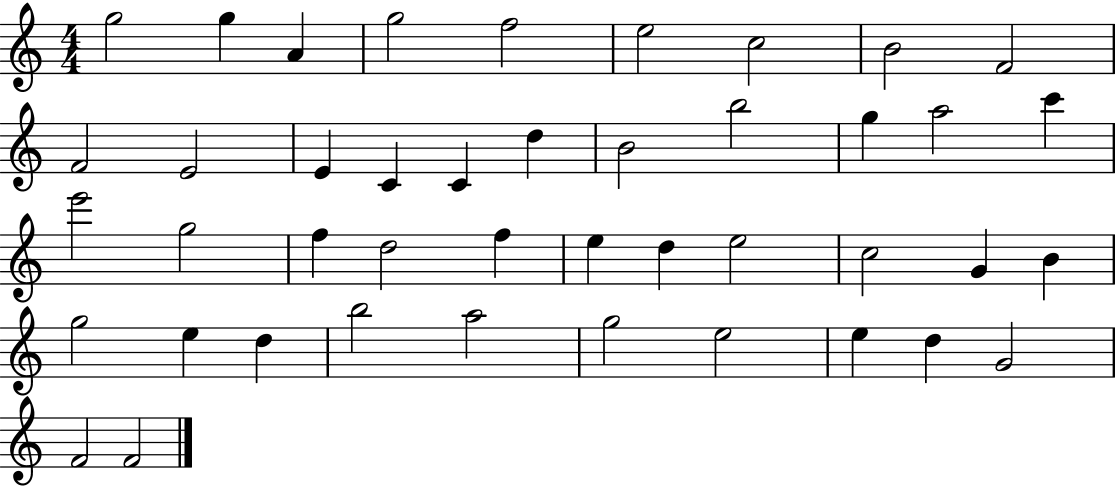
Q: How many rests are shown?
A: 0